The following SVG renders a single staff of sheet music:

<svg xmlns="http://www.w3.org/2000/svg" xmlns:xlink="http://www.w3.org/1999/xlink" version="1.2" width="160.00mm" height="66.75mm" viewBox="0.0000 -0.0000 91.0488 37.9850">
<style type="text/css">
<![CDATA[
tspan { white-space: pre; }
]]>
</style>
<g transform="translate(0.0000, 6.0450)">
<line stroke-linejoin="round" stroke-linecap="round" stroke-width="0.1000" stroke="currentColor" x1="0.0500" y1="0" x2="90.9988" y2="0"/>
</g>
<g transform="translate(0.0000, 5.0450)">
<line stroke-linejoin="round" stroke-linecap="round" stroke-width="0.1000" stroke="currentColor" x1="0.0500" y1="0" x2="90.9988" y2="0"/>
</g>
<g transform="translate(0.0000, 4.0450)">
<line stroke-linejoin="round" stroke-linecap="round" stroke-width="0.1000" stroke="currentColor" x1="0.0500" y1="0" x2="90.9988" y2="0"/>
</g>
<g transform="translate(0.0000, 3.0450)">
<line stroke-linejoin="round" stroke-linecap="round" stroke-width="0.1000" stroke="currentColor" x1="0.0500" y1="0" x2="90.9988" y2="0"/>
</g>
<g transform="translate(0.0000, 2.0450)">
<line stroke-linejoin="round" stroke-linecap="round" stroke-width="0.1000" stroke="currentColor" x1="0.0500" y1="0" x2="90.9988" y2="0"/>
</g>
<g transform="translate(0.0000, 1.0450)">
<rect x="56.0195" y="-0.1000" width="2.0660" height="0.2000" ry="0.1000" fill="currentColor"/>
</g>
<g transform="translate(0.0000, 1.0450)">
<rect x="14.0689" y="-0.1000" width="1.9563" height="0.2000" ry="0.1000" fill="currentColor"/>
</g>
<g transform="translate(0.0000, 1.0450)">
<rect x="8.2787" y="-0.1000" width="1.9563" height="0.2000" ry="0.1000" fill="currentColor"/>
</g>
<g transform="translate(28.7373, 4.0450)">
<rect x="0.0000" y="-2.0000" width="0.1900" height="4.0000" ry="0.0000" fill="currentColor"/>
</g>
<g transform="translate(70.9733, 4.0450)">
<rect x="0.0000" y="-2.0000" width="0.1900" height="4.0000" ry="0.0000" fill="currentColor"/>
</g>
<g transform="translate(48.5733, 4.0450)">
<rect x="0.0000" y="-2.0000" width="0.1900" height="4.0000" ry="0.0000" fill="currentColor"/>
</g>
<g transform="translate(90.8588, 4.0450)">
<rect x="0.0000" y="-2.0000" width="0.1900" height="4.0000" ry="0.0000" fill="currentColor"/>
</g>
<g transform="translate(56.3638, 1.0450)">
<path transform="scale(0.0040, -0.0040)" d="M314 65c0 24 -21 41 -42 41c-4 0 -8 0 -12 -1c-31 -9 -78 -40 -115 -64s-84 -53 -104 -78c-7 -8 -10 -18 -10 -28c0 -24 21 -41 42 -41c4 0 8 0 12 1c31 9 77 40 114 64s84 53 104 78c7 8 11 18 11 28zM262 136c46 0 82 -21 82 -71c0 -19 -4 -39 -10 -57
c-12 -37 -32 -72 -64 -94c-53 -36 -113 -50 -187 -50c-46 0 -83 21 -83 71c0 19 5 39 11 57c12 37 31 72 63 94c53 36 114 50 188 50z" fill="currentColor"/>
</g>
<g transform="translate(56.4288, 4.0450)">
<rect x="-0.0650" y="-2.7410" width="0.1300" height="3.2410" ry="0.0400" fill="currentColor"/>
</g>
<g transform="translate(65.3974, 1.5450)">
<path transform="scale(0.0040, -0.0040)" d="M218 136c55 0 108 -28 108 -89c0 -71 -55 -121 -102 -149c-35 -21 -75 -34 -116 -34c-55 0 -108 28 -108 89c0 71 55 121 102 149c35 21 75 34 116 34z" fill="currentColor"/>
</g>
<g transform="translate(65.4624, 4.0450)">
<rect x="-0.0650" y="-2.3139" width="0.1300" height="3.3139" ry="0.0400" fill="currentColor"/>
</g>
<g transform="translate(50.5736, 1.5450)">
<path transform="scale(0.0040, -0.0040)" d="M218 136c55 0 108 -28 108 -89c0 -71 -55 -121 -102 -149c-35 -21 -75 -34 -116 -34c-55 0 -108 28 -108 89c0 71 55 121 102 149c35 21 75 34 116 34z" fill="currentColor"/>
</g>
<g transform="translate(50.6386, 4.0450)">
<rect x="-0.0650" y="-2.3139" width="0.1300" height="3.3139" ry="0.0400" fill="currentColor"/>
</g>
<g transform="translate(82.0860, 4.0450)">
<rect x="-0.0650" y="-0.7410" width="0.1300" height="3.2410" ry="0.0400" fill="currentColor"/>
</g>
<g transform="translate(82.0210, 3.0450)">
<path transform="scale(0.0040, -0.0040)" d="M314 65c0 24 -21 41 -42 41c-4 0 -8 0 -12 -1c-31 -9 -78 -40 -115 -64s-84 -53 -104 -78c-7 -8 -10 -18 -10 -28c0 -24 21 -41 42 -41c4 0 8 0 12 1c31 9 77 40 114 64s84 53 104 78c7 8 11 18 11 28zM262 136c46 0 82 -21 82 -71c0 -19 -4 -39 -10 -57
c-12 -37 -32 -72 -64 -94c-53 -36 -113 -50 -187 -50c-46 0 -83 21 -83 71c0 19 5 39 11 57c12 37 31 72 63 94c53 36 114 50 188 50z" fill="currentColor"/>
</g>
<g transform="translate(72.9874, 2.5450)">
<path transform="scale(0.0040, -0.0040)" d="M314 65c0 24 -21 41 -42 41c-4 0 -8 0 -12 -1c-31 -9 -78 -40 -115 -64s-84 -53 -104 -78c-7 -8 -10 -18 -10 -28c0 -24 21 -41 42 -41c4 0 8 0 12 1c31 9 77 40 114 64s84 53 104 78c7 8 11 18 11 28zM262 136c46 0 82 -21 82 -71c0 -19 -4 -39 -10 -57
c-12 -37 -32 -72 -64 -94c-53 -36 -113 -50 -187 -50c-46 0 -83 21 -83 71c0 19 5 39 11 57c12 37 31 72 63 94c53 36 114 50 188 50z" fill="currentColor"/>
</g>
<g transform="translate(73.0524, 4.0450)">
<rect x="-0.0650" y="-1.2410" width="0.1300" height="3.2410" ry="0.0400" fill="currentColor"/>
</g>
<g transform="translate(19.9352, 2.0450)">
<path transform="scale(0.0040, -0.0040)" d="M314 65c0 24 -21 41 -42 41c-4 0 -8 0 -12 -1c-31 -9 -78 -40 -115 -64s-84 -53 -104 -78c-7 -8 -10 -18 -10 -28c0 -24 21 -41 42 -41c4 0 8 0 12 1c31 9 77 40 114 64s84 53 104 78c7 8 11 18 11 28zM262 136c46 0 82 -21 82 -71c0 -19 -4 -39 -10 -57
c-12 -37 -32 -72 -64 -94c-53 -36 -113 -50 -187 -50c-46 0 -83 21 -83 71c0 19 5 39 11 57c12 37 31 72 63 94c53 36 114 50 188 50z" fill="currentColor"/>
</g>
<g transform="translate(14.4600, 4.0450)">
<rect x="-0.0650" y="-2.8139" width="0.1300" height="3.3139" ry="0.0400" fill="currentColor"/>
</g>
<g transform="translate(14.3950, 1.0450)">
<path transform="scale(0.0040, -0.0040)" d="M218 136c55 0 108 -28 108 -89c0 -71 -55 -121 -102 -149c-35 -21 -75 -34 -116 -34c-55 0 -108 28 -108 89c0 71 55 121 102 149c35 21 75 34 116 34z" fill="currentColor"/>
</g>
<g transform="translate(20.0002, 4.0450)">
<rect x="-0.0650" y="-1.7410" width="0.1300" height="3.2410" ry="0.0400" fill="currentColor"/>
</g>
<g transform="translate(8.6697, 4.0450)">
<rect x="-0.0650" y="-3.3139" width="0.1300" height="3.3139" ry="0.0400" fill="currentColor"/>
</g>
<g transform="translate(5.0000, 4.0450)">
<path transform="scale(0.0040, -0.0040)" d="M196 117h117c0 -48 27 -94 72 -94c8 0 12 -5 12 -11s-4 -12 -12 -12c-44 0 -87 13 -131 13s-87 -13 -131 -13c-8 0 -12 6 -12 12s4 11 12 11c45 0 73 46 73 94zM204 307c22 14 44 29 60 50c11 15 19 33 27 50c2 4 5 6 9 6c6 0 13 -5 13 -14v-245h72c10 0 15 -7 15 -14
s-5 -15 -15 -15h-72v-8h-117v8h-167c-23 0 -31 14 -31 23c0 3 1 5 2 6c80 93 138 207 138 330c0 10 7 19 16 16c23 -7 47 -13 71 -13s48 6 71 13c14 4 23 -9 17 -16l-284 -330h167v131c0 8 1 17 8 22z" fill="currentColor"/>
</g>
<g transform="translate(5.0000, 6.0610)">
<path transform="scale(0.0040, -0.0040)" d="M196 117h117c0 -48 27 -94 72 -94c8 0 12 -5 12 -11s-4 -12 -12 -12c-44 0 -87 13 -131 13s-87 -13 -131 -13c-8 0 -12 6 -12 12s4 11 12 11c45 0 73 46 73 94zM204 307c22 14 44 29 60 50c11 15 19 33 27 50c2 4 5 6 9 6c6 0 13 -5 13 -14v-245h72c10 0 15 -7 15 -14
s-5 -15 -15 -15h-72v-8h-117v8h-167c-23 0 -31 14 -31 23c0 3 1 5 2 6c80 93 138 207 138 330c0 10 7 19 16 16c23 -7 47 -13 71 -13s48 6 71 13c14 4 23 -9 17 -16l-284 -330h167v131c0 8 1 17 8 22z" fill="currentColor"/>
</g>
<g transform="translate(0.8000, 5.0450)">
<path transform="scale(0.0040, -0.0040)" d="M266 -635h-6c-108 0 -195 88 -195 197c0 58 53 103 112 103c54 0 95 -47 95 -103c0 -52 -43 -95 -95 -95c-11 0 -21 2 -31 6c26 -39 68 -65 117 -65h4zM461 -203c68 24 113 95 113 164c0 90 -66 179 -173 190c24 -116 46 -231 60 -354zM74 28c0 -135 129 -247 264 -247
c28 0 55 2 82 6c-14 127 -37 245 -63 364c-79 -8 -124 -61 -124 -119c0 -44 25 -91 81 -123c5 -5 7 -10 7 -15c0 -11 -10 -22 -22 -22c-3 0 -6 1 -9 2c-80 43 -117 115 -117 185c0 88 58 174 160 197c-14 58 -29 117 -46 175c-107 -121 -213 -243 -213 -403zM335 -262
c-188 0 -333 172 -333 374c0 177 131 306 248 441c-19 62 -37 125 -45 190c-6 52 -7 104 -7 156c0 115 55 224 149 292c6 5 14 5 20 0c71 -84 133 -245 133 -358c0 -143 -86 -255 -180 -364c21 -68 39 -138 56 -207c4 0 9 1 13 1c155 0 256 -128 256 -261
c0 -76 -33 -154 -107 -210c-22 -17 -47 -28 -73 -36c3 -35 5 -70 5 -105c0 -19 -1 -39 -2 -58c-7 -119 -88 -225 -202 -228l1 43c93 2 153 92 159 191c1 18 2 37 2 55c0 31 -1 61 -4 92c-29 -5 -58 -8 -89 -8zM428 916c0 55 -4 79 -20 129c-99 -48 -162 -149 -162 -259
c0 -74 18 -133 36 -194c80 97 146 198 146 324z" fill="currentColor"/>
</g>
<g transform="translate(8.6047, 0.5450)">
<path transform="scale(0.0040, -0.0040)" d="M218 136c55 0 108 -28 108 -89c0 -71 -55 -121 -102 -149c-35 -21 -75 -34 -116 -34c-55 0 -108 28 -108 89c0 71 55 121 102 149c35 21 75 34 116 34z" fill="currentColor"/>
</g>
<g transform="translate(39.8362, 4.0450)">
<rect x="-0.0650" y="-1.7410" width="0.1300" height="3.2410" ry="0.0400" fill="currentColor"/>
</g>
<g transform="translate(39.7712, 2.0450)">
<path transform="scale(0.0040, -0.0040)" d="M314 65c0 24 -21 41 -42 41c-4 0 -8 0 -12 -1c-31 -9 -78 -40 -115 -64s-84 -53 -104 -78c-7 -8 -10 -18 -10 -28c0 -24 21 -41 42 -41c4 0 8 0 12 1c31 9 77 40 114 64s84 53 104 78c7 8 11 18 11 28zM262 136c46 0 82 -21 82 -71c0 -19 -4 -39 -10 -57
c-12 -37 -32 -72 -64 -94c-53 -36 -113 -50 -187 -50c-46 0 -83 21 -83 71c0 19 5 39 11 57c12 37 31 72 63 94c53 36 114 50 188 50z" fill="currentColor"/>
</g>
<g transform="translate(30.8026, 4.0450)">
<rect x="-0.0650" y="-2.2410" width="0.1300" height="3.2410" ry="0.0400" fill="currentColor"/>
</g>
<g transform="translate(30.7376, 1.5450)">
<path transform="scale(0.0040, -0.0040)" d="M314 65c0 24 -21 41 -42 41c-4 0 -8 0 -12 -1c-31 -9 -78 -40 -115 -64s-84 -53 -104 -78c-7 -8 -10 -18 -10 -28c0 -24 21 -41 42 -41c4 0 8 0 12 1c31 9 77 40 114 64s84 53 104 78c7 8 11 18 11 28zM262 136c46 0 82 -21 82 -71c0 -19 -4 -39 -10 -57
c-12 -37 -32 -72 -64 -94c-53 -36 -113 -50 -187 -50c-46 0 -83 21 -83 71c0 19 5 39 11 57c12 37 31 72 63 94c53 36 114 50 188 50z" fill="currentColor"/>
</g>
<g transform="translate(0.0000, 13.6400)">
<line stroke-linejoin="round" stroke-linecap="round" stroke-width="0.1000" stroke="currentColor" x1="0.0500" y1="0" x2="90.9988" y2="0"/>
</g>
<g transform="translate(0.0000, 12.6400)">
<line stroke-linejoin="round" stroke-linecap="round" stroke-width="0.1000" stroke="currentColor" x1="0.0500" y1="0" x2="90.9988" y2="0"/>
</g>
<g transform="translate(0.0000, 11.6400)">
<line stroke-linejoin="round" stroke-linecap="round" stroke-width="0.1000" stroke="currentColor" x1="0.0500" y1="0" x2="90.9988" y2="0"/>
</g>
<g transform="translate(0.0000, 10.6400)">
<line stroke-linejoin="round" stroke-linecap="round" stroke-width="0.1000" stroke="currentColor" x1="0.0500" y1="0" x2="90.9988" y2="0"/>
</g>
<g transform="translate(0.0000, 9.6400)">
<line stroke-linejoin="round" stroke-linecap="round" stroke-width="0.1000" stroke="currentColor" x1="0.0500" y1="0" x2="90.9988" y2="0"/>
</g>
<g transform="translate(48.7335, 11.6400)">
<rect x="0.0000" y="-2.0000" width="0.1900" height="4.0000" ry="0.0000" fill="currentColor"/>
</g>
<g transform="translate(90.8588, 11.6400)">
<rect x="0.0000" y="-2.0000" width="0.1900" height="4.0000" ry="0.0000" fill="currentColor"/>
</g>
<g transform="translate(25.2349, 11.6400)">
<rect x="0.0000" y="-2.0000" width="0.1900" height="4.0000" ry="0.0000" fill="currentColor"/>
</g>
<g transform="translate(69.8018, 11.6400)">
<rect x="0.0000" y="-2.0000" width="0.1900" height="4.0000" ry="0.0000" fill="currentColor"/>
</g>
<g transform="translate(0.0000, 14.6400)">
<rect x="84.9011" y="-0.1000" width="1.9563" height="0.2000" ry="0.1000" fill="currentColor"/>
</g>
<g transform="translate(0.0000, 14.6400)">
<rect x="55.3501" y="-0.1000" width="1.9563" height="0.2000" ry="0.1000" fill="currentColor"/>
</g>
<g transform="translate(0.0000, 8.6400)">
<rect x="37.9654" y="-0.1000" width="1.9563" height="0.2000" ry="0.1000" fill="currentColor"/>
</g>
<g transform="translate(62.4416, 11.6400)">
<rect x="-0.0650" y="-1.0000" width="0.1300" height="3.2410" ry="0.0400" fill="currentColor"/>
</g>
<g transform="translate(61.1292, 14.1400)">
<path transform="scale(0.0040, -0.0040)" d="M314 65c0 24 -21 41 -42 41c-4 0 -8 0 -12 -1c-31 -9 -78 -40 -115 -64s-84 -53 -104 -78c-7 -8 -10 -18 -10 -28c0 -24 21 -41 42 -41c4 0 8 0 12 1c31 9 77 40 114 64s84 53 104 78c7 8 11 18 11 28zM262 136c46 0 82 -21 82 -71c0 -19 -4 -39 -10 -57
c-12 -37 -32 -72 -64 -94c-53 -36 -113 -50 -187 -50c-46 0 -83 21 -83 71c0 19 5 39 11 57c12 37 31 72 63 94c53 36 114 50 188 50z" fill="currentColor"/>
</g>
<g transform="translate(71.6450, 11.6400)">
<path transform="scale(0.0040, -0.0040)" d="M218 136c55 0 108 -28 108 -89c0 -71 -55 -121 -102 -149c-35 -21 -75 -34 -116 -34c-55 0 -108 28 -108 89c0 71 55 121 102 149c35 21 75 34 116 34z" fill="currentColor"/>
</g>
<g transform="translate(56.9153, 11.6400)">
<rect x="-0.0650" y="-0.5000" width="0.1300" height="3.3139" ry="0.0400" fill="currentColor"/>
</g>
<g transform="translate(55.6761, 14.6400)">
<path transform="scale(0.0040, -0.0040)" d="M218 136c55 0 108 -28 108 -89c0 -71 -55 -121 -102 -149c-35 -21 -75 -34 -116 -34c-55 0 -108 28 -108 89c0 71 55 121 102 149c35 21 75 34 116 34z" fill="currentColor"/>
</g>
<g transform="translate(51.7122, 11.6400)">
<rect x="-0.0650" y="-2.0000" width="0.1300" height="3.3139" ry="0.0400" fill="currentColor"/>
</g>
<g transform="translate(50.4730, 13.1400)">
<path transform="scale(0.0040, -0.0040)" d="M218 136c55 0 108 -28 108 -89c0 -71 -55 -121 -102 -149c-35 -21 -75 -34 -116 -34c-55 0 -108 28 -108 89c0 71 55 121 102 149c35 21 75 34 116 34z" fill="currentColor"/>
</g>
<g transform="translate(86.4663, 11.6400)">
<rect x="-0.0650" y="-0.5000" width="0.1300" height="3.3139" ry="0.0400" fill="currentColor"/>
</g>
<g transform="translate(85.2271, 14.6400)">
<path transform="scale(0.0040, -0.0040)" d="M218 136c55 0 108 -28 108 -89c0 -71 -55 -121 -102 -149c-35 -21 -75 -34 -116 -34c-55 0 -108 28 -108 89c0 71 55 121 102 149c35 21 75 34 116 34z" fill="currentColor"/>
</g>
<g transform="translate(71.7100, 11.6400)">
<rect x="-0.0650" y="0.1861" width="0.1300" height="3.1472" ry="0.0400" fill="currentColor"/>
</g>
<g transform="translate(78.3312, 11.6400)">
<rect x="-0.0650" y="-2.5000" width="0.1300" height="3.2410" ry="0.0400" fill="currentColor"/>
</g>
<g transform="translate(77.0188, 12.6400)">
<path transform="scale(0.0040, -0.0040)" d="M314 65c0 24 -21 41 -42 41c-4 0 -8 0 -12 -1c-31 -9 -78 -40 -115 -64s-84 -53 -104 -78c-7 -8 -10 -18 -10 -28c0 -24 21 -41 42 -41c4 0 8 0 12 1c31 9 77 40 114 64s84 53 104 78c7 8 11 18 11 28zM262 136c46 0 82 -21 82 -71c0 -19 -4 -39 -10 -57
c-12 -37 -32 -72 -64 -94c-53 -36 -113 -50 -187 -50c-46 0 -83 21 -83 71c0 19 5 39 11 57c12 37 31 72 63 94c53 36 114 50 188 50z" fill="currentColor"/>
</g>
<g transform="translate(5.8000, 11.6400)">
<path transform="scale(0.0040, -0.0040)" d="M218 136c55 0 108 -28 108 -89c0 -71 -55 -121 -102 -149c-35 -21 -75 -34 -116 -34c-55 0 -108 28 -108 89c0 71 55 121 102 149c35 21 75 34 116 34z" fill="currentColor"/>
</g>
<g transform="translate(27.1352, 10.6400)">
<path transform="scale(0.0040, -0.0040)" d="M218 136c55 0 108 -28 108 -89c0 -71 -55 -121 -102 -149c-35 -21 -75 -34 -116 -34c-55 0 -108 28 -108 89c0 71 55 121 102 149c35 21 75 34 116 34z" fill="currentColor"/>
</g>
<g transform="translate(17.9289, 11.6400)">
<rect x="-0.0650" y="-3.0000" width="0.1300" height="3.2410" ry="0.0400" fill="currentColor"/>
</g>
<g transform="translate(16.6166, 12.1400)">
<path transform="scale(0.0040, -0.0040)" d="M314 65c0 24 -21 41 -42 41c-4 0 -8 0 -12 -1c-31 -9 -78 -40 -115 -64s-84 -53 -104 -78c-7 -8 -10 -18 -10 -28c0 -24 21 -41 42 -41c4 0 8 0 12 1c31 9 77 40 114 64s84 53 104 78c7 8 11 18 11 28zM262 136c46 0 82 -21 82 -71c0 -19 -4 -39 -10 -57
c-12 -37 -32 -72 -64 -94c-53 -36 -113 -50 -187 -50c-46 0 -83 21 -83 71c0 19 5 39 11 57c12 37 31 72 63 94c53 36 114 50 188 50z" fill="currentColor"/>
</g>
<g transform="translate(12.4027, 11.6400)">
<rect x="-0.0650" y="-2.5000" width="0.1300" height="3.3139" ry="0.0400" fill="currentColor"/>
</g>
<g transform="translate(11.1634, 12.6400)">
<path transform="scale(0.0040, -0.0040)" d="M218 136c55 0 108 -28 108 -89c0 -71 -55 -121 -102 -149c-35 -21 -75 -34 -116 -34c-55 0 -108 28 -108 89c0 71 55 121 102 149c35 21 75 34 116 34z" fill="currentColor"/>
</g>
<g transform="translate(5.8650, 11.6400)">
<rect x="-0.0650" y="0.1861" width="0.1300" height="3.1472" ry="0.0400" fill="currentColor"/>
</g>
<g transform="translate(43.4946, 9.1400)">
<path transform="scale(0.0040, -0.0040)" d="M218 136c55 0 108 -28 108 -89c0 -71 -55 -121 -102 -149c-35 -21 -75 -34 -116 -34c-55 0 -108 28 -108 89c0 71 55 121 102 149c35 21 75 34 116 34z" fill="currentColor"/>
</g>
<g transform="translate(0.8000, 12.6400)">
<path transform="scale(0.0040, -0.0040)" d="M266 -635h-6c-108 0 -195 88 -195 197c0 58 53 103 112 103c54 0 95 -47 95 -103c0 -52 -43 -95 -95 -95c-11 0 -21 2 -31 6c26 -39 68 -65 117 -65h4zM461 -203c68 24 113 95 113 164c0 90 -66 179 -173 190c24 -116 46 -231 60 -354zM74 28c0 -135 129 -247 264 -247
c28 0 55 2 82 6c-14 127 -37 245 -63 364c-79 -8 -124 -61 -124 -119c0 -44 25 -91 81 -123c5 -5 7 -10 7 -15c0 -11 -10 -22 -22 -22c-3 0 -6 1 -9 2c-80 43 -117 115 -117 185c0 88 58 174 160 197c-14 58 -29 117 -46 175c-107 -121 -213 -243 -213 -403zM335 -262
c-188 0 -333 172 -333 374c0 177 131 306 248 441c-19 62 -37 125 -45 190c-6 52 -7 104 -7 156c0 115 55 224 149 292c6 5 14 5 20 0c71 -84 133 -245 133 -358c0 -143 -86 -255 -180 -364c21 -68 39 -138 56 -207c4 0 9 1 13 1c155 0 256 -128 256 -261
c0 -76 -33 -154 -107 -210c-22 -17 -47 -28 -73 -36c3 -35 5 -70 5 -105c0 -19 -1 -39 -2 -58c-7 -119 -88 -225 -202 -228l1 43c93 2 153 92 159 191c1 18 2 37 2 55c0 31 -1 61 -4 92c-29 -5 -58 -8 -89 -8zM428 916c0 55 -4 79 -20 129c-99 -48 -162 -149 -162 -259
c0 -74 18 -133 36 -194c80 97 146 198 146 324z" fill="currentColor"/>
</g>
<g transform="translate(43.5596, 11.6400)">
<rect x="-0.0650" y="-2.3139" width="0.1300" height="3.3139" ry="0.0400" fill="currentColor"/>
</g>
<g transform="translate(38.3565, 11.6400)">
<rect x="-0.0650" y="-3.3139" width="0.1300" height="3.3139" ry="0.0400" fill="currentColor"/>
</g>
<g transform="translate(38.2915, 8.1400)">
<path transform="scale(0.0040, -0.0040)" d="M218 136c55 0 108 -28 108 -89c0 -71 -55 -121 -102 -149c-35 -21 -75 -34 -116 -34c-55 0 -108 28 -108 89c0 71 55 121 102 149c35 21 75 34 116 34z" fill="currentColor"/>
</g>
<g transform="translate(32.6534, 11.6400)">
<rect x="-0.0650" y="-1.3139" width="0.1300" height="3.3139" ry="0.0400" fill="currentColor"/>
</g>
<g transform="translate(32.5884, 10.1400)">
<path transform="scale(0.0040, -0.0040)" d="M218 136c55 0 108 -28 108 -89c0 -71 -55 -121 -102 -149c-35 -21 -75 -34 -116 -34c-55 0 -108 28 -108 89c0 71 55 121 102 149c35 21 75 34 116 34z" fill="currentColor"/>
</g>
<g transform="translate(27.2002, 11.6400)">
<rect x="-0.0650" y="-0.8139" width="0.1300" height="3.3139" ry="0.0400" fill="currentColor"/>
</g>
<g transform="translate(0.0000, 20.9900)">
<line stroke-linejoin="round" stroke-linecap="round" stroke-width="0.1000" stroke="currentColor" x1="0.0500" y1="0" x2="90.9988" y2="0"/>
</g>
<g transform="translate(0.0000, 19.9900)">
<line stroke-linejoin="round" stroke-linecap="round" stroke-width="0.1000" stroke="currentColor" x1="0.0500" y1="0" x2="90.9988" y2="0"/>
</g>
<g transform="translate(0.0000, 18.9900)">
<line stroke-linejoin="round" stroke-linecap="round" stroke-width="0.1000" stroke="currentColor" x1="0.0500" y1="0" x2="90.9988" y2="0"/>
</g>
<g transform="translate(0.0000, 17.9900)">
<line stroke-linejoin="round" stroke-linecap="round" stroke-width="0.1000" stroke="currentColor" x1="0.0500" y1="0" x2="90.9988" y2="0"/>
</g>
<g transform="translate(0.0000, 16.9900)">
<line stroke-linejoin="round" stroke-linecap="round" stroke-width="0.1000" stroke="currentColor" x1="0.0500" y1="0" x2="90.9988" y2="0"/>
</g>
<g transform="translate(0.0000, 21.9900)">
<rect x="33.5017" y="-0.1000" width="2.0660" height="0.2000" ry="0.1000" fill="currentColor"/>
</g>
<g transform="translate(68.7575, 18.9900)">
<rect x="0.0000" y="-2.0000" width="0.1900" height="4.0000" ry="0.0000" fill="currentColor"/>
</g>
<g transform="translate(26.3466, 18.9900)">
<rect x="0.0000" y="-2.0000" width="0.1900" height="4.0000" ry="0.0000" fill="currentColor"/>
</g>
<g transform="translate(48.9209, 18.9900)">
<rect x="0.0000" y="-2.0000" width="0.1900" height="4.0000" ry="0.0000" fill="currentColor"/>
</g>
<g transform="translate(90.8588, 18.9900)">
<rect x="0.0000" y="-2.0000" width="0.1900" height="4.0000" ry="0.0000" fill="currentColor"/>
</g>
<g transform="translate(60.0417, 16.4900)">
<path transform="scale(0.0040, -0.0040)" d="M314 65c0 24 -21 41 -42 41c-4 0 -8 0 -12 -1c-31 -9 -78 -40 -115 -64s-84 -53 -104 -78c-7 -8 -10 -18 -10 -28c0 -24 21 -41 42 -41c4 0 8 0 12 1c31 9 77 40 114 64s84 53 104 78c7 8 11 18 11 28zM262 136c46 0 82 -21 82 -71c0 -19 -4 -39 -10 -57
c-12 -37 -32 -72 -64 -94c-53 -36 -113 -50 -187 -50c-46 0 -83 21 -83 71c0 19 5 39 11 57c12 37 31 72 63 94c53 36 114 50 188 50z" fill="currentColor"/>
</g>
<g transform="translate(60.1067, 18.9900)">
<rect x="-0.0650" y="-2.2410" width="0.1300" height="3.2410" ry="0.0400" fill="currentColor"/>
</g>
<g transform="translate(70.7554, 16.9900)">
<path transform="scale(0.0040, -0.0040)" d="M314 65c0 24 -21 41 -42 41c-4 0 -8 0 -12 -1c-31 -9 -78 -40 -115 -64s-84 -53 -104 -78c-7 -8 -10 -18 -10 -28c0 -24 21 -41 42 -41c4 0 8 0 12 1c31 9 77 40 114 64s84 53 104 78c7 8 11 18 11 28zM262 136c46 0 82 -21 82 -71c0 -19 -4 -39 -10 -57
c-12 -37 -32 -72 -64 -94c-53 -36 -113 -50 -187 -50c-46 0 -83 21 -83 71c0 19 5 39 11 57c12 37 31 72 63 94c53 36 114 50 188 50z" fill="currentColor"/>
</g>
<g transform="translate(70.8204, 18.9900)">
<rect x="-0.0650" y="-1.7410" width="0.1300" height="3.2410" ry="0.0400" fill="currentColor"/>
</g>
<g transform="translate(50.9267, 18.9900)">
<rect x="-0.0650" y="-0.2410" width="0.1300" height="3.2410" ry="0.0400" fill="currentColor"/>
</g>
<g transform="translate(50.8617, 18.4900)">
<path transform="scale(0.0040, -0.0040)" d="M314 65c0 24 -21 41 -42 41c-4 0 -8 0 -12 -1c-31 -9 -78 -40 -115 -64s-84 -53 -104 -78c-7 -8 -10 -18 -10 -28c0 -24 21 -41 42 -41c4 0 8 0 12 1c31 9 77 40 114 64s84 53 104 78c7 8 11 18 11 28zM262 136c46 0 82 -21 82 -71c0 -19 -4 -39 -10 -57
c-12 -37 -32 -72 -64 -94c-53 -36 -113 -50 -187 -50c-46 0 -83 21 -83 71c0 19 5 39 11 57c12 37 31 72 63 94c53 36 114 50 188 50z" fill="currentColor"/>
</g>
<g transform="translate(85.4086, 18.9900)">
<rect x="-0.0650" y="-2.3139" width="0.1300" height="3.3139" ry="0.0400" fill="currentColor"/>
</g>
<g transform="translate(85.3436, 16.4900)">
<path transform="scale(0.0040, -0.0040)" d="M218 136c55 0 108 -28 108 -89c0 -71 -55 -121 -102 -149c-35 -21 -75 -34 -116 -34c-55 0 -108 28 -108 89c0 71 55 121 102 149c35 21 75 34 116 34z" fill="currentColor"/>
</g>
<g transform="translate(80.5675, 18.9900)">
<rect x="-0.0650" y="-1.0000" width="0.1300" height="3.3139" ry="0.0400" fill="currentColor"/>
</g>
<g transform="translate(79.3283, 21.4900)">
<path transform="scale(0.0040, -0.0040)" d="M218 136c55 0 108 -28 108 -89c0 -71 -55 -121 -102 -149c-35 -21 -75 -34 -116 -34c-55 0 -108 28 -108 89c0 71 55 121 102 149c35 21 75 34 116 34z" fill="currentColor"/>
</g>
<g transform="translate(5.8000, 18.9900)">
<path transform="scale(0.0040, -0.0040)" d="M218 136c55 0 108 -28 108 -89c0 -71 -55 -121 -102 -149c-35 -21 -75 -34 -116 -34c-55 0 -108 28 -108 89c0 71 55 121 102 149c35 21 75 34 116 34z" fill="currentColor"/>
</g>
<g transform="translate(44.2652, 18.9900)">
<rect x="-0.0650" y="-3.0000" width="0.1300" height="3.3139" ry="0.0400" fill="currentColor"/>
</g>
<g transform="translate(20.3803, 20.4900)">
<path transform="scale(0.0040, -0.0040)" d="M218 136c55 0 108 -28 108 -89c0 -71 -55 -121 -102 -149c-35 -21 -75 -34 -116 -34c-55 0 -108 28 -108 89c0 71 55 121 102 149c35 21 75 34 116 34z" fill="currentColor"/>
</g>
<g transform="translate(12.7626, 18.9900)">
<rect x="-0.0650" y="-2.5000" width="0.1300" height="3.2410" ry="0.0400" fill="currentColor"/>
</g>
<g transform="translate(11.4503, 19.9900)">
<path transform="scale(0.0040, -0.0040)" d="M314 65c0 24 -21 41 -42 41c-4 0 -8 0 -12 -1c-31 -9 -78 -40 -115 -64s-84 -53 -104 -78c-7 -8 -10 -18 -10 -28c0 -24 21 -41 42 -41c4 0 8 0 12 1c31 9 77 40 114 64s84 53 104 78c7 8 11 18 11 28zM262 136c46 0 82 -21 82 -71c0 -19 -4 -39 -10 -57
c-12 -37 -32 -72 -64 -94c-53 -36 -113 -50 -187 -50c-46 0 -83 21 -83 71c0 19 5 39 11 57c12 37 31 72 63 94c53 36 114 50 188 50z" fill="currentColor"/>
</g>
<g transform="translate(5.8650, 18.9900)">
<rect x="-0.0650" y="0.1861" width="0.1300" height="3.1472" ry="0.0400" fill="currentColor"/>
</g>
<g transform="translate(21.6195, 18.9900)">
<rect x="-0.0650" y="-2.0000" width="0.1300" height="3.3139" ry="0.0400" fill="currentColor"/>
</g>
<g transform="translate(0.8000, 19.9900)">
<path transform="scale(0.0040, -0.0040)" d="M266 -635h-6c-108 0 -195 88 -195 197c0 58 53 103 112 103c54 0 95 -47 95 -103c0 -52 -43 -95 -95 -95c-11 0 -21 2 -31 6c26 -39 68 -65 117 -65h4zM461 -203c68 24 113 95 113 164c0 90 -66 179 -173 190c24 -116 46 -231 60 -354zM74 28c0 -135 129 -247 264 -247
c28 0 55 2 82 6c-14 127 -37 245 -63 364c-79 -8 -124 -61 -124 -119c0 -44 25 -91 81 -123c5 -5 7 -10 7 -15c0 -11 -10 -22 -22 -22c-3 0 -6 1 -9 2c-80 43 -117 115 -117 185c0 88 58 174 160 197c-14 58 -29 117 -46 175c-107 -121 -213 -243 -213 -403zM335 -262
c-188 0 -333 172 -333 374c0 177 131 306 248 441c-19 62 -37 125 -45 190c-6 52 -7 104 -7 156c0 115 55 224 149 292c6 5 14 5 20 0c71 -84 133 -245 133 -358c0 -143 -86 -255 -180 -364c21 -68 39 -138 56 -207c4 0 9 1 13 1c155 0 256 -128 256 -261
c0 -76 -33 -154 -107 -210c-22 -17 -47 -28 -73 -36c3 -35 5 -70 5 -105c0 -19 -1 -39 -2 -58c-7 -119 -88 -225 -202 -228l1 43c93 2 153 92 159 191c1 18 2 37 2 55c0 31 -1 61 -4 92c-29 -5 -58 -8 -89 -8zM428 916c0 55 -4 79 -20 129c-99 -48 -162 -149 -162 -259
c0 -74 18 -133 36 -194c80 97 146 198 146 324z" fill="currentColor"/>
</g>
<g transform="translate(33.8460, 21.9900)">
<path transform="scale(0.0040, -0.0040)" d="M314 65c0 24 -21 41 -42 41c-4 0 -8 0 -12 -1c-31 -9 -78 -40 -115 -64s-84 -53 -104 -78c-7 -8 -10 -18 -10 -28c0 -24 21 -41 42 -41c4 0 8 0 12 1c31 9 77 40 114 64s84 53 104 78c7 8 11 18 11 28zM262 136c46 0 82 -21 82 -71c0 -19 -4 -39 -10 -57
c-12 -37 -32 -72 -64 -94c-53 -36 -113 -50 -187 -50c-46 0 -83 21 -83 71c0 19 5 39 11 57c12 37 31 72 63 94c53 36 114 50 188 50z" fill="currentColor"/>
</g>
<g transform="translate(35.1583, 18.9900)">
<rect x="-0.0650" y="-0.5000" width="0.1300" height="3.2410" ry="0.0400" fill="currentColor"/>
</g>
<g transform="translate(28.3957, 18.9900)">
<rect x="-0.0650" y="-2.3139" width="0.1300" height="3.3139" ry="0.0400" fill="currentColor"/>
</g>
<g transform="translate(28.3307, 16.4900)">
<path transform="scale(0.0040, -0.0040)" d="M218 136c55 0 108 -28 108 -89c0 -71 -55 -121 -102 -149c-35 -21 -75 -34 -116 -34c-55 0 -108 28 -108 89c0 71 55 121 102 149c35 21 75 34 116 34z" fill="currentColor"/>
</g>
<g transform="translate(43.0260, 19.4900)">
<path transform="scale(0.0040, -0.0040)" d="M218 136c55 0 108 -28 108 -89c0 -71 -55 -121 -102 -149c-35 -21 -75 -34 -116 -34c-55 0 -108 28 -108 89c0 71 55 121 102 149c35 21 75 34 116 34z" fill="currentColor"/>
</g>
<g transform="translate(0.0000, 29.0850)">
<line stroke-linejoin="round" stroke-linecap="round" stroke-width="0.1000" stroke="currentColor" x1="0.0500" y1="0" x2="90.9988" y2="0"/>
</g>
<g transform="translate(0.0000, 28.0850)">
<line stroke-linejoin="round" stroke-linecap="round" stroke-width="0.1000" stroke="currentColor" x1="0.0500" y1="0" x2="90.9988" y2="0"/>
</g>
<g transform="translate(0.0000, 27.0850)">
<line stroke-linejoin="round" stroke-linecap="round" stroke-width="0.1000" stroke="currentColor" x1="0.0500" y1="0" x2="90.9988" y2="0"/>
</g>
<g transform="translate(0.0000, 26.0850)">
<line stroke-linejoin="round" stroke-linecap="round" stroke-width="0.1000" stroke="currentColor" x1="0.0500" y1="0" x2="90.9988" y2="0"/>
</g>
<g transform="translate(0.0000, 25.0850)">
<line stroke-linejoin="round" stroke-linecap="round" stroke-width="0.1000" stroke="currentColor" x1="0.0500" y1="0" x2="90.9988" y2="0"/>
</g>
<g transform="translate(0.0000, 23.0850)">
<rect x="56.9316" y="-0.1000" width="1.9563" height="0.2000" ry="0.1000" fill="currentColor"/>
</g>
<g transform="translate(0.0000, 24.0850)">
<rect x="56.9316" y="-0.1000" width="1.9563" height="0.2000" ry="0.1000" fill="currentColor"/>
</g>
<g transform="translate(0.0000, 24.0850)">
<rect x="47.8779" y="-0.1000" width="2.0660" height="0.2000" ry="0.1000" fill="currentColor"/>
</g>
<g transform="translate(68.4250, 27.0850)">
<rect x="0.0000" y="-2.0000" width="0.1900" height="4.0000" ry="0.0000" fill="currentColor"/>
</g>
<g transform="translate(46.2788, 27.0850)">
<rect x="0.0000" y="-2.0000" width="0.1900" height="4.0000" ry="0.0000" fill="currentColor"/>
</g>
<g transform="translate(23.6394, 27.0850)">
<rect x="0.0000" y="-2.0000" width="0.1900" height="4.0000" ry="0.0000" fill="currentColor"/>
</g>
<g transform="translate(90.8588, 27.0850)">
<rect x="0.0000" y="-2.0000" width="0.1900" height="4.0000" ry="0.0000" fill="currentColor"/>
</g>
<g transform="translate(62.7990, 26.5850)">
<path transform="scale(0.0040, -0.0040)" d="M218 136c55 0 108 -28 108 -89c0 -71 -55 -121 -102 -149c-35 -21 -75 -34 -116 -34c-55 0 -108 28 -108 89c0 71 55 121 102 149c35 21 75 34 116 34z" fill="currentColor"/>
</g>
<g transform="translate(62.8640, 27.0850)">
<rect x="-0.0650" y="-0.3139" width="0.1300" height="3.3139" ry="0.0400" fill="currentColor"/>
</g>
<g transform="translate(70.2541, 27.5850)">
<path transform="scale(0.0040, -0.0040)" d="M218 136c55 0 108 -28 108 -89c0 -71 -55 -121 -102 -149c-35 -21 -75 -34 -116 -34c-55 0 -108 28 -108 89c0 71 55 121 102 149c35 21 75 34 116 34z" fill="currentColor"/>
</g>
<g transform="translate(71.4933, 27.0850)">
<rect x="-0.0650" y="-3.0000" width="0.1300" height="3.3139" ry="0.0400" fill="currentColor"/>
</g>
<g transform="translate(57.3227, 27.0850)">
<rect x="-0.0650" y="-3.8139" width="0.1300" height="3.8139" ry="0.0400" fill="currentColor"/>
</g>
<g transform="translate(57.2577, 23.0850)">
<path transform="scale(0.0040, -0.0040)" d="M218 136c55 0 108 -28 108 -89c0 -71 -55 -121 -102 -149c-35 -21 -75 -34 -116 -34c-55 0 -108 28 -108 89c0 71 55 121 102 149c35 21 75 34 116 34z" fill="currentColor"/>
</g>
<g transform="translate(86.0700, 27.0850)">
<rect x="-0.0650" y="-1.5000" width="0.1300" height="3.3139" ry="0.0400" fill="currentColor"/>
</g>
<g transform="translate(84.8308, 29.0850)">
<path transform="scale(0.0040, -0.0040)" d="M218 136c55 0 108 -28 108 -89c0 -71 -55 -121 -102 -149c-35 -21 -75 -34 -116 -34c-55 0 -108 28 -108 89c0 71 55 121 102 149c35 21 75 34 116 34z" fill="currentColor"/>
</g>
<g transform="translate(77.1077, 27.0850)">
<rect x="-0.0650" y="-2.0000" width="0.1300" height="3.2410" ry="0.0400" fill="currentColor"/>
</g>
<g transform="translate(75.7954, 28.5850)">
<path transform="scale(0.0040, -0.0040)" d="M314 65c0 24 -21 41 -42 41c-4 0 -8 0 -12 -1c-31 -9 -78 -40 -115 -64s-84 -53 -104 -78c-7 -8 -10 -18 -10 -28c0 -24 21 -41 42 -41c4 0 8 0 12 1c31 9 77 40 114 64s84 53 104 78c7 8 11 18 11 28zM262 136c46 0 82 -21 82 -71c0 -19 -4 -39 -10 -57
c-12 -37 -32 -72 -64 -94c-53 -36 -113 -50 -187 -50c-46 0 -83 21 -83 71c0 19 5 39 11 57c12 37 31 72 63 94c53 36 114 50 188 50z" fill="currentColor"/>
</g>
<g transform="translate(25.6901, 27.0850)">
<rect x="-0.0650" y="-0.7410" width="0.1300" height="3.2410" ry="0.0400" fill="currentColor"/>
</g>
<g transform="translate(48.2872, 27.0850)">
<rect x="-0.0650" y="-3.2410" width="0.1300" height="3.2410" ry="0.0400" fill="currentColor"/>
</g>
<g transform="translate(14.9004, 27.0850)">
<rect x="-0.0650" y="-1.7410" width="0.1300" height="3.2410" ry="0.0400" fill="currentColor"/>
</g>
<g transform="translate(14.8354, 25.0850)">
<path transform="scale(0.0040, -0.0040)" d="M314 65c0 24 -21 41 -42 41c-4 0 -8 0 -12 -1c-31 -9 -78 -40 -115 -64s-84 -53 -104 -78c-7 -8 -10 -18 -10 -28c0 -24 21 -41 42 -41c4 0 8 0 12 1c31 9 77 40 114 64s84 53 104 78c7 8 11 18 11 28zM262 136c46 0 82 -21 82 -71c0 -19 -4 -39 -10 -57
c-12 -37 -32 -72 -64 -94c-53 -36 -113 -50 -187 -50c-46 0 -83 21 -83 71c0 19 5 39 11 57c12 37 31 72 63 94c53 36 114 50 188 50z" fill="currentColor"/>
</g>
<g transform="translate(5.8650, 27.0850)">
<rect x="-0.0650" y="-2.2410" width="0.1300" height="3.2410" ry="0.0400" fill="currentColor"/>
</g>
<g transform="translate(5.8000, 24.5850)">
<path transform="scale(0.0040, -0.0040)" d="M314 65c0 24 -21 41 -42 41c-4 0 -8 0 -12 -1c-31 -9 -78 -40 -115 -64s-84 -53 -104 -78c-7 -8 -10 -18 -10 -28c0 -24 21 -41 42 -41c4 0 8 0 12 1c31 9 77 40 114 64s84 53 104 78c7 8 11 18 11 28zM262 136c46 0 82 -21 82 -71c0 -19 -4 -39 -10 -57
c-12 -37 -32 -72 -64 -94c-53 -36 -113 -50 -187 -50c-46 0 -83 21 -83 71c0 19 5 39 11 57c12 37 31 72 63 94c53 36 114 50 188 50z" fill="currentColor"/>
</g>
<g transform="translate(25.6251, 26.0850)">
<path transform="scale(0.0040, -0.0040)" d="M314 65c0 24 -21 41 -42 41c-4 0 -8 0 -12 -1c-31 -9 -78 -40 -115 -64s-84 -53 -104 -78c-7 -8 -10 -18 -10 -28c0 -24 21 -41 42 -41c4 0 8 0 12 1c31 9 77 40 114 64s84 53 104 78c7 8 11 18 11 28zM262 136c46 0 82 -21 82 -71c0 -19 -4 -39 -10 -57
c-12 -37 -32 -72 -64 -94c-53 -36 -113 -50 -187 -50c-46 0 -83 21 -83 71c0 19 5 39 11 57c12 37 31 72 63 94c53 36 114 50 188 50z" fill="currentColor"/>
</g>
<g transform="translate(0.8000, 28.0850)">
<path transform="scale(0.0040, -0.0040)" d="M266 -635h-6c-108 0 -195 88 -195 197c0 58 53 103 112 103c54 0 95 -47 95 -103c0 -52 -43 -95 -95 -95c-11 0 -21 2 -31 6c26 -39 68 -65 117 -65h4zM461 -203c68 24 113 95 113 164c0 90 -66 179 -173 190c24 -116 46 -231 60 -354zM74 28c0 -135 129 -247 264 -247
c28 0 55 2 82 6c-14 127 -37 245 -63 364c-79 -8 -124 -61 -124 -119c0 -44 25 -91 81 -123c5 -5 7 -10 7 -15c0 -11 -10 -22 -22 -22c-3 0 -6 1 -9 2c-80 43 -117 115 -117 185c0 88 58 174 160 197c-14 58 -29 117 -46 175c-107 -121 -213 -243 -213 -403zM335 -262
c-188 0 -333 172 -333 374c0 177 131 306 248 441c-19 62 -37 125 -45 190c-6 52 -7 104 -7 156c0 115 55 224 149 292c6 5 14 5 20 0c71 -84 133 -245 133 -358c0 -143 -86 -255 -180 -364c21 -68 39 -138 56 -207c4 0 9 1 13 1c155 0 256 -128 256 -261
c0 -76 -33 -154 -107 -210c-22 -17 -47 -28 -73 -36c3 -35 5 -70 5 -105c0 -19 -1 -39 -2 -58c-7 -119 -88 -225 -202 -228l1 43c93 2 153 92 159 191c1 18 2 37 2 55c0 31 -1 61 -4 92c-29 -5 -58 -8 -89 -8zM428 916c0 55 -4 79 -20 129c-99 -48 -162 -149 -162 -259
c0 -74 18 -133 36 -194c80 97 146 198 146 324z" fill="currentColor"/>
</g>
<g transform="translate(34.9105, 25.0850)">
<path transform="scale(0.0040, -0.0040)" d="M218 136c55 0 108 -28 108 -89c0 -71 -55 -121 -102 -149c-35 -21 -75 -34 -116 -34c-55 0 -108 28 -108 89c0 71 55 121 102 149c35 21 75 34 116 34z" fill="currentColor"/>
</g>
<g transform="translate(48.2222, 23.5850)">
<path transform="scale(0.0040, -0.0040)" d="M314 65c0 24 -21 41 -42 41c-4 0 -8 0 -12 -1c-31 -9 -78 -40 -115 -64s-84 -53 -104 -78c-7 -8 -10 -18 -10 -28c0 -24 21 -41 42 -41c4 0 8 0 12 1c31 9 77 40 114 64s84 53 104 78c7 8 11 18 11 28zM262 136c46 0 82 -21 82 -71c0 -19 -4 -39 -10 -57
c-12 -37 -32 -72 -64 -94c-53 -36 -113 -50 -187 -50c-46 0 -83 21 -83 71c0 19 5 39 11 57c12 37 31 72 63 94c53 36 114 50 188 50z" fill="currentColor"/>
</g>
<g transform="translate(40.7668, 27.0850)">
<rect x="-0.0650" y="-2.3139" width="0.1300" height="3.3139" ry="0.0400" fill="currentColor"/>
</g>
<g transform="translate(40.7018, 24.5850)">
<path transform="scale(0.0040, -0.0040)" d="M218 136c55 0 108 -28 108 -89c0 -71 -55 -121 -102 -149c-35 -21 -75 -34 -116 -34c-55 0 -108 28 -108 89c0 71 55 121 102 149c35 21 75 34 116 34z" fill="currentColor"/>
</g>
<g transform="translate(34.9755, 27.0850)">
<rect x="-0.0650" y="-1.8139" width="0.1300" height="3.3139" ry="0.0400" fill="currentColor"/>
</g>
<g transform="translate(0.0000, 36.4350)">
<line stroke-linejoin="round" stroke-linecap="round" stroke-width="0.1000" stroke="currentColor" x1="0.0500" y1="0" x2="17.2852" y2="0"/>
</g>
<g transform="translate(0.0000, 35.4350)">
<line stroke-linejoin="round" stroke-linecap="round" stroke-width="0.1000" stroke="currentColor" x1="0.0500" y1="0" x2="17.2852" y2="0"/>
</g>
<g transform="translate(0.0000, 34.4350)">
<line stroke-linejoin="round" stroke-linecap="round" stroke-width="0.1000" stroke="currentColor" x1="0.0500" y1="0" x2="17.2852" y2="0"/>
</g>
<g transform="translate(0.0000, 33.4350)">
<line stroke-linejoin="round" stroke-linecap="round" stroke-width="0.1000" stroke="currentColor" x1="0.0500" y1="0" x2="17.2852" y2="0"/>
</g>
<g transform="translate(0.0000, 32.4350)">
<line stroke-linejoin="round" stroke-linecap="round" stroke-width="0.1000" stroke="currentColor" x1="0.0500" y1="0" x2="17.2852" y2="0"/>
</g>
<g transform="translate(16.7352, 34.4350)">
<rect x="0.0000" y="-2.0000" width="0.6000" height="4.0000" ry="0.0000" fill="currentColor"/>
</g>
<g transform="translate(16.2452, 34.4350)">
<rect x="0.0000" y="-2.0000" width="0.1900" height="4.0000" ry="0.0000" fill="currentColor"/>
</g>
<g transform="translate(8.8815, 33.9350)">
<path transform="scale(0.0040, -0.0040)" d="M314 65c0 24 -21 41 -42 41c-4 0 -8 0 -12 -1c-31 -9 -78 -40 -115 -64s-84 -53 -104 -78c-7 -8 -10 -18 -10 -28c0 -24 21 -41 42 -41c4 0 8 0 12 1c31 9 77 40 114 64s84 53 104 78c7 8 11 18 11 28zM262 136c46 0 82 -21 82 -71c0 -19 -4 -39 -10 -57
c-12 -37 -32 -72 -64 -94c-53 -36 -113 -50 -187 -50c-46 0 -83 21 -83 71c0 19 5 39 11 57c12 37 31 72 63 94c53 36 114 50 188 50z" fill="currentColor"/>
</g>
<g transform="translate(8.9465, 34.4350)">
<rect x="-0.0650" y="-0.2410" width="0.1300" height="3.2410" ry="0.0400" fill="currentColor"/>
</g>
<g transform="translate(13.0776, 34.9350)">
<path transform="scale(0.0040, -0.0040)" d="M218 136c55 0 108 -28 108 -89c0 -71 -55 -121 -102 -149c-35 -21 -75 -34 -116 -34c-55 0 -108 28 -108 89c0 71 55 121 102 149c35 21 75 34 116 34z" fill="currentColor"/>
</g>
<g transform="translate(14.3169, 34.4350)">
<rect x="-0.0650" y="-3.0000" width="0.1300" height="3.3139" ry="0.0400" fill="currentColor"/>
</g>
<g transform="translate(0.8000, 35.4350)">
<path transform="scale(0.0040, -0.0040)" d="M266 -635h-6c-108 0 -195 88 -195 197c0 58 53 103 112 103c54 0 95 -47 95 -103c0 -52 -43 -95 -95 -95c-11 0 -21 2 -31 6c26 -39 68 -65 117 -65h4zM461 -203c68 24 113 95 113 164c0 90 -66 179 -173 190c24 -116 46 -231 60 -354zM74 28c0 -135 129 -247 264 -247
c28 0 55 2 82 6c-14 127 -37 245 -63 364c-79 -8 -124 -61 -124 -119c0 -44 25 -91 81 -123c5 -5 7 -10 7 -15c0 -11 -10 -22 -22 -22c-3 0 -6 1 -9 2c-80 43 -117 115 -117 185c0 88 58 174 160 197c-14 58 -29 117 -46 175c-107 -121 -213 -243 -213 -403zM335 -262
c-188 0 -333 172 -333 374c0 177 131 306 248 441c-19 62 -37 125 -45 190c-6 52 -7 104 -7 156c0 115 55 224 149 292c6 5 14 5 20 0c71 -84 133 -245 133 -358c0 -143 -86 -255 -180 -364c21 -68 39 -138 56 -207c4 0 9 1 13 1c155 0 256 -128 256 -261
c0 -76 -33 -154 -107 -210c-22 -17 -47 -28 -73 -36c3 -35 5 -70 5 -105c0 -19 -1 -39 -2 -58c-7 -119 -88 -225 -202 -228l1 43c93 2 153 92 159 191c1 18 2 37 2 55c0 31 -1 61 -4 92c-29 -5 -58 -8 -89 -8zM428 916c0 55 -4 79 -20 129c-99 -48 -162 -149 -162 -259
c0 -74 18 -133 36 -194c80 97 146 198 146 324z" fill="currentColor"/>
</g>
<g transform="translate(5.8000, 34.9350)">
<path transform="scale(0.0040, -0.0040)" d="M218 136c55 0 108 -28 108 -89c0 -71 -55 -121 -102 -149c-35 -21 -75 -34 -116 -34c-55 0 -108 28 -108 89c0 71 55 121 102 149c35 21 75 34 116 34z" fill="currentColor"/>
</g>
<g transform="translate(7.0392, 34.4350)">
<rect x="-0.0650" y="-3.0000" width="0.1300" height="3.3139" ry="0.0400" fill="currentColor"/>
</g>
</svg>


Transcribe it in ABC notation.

X:1
T:
M:4/4
L:1/8
K:C
b2 a2 f4 | g4 f4 | g2 a4 g2 | e4 d4 |
B2 G2 A4 | d2 e2 b2 g2 | F2 C2 D4 | B2 G4 C2 |
B2 G4 F2 | g2 C4 A2 | c4 g4 | f4 D2 g2 |
g4 f4 | d4 f2 g2 | b4 c'2 c2 | A2 F4 E2 |
A2 c4 A2 |]